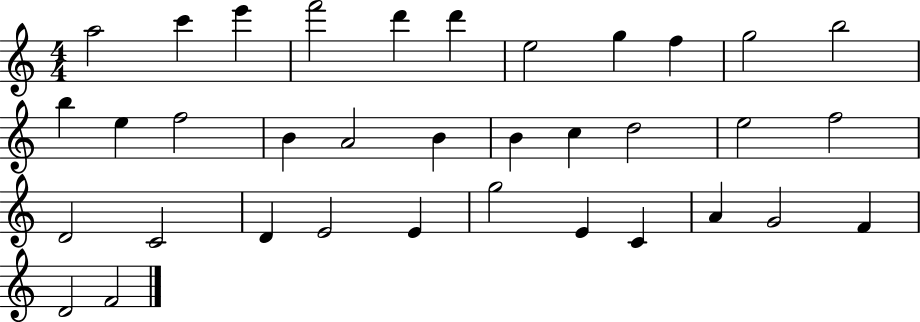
X:1
T:
M:4/4
L:1/8
K:C
a4 c'2 e'2 | f'4 d'2 d'2 | e4 g2 f2 | g4 b4 |
b2 e2 f4 | B2 A4 B2 | B2 c2 d4 | e4 f4 |
D4 C4 | D2 E4 E2 | g4 E2 C2 | A2 G4 F2 |
D4 F4 |]